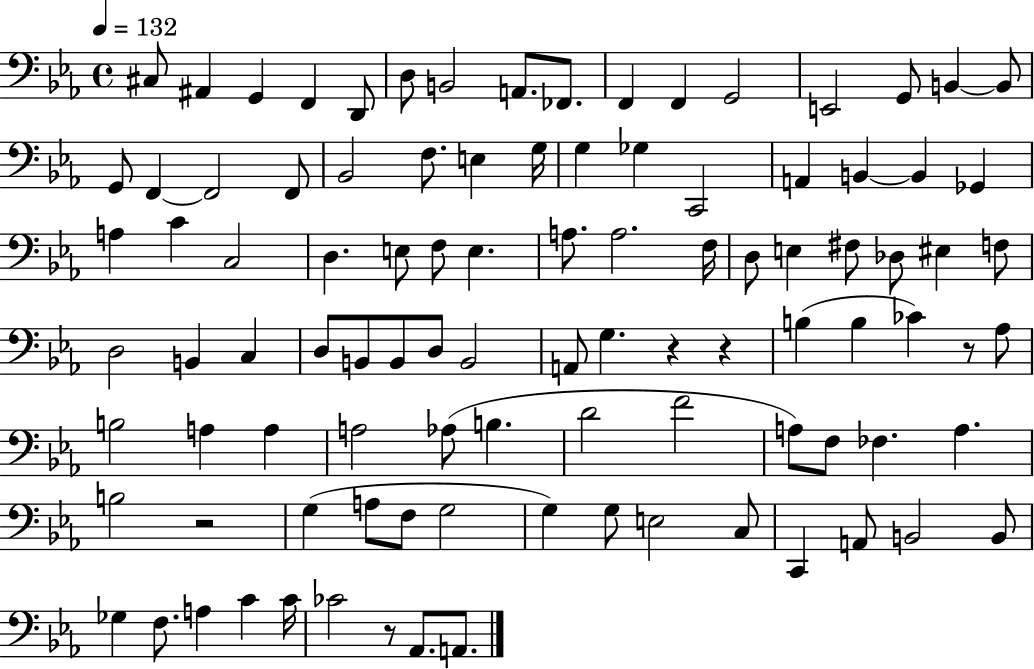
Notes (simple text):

C#3/e A#2/q G2/q F2/q D2/e D3/e B2/h A2/e. Fb2/e. F2/q F2/q G2/h E2/h G2/e B2/q B2/e G2/e F2/q F2/h F2/e Bb2/h F3/e. E3/q G3/s G3/q Gb3/q C2/h A2/q B2/q B2/q Gb2/q A3/q C4/q C3/h D3/q. E3/e F3/e E3/q. A3/e. A3/h. F3/s D3/e E3/q F#3/e Db3/e E#3/q F3/e D3/h B2/q C3/q D3/e B2/e B2/e D3/e B2/h A2/e G3/q. R/q R/q B3/q B3/q Cb4/q R/e Ab3/e B3/h A3/q A3/q A3/h Ab3/e B3/q. D4/h F4/h A3/e F3/e Fb3/q. A3/q. B3/h R/h G3/q A3/e F3/e G3/h G3/q G3/e E3/h C3/e C2/q A2/e B2/h B2/e Gb3/q F3/e. A3/q C4/q C4/s Cb4/h R/e Ab2/e. A2/e.